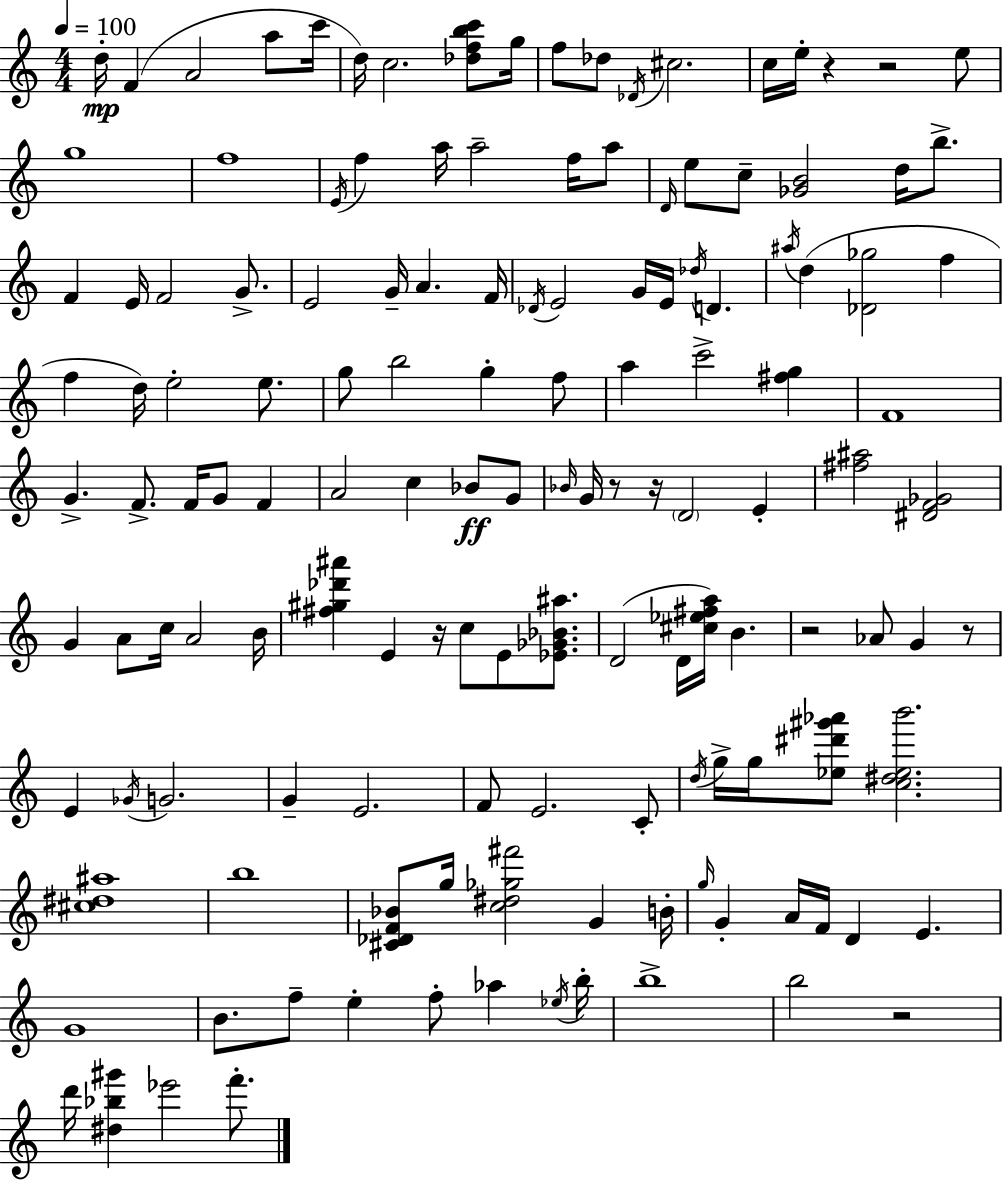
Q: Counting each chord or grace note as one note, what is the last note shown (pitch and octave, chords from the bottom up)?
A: F6